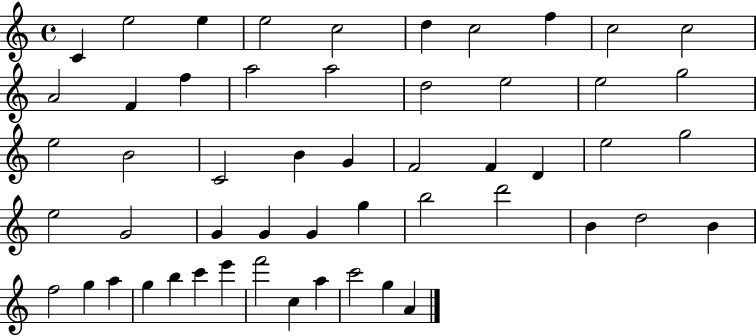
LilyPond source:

{
  \clef treble
  \time 4/4
  \defaultTimeSignature
  \key c \major
  c'4 e''2 e''4 | e''2 c''2 | d''4 c''2 f''4 | c''2 c''2 | \break a'2 f'4 f''4 | a''2 a''2 | d''2 e''2 | e''2 g''2 | \break e''2 b'2 | c'2 b'4 g'4 | f'2 f'4 d'4 | e''2 g''2 | \break e''2 g'2 | g'4 g'4 g'4 g''4 | b''2 d'''2 | b'4 d''2 b'4 | \break f''2 g''4 a''4 | g''4 b''4 c'''4 e'''4 | f'''2 c''4 a''4 | c'''2 g''4 a'4 | \break \bar "|."
}